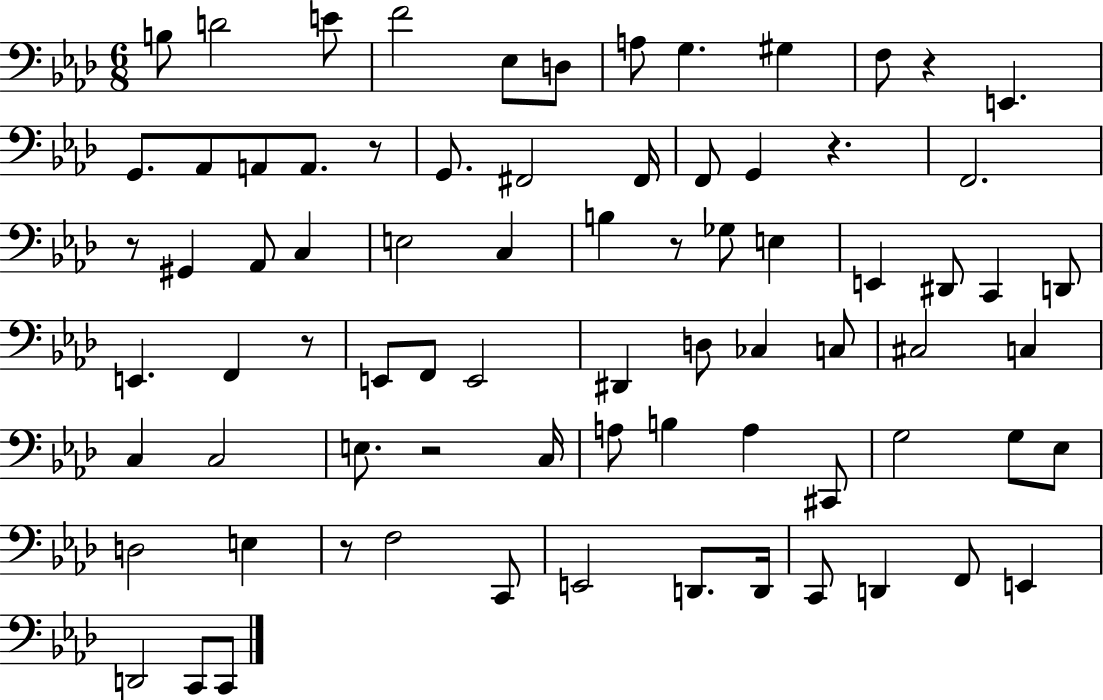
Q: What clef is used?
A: bass